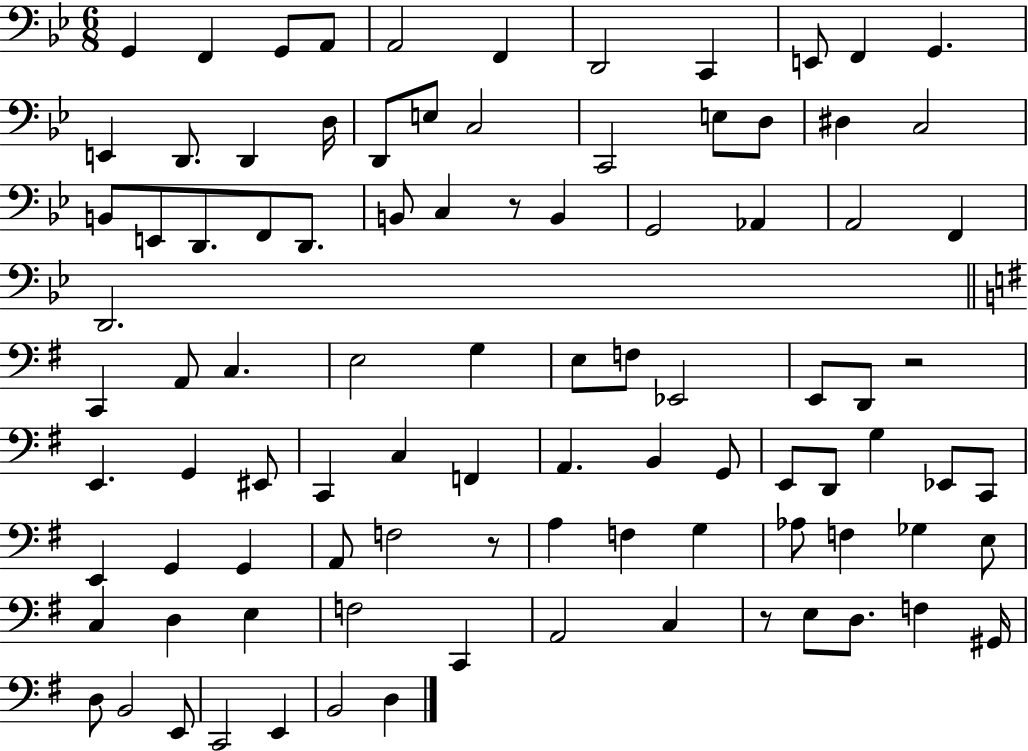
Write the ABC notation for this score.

X:1
T:
M:6/8
L:1/8
K:Bb clef=bass
G,,2 F,,2 G,, A,, | A,,4 F,,2 | D,,4 C,,2 | =E,, F,,2 G,,3 |
=E,,2 D,,3/2 D,,2 D,/2 | D,, =E, C,4 | C,,4 =E, D, | ^D,2 C,4 |
=B,, =E,, D,,3/2 F,, D,,3/2 | =B,, C,2 z =B,,2 | G,,4 _A,,2 | A,,4 F,,2 |
D,,6 ||
K:G clef=bass
C,,2 A,, C,3 | E,4 G,2 | E, =F, _E,,4 | E,, D,, z4 |
E,,3 G,,2 ^E,, | C,,2 C,2 =F,,2 | A,,3 B,,2 G,, | E,, D,, G,2 _E,, C,, |
E,,2 G,,2 G,,2 | A,, =F,4 z | A,2 =F,2 G,2 | _A, =F,2 _G,2 E, |
C,2 D,2 E,2 | =F,4 C,,2 | A,,4 C,2 | z E, D,3/2 =F,2 ^G,,/2 |
D, B,,4 E,, | C,,4 E,,2 | B,,4 D,2 |]